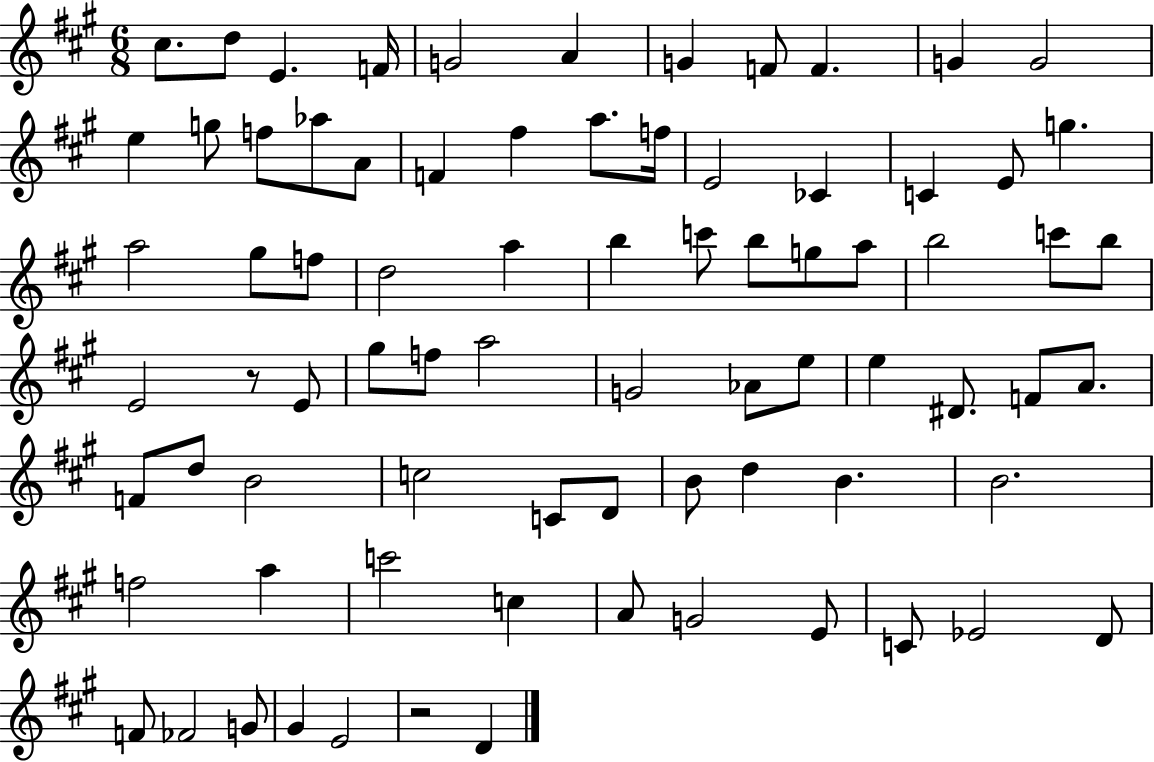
X:1
T:
M:6/8
L:1/8
K:A
c3/2 d E3 =F/2 | =G4 A2 | =G2 =F =F3 | =G2 =G4 |
e2 =g =f _a =A | =F2 ^f2 a3/2 =f/2 | E4 _C2 | =C2 E =g3 |
a4 g =f | d4 a2 | b2 =c' b =g a | b4 =c' b |
E4 z E | g =f a4 | =G4 _A e | e2 ^D3/2 =F A3/2 |
=F d B4 | =c4 =C D | B d2 B3 | B6 |
=f4 a2 | =c'4 =c2 | A =G4 E | =C _E4 D |
=F _F4 =G | G2 E4 | z4 D2 |]